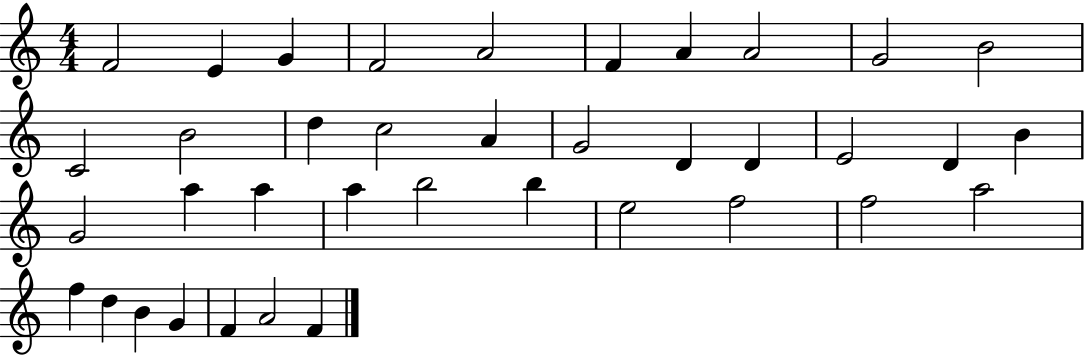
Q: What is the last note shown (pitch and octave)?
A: F4